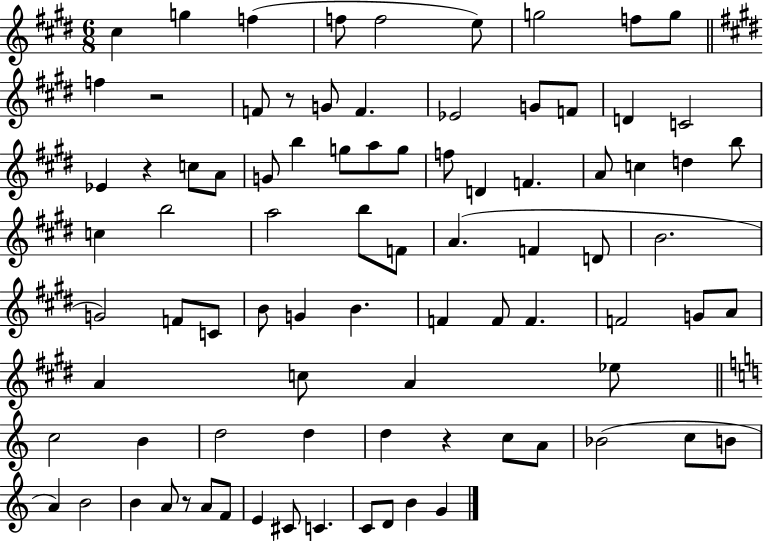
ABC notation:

X:1
T:
M:6/8
L:1/8
K:E
c2 =g2 (=f2 | =f =f4 e) | =g4 =f =g ||
K:E
=f2 z4 | =F z =G =F3 | _E4 =G =F | =D2 =C4 |
_E2 z2 =c A | =G b2 =g a =g | =f =D2 =F3 | A =c2 =d2 b |
=c2 b4 | a4 b =F | (A3 =F2 =D | B6 |
=G4) =F =C | B =G2 B3 | =F2 =F =F3 | =F4 =G A |
A2 =c A2 _e ||
K:C
c4 B2 | d4 d2 | d2 z2 c A | (_B4 c =B |
A2) B4 | B2 A z A F | E2 ^C =C3 | C D B2 G2 |]